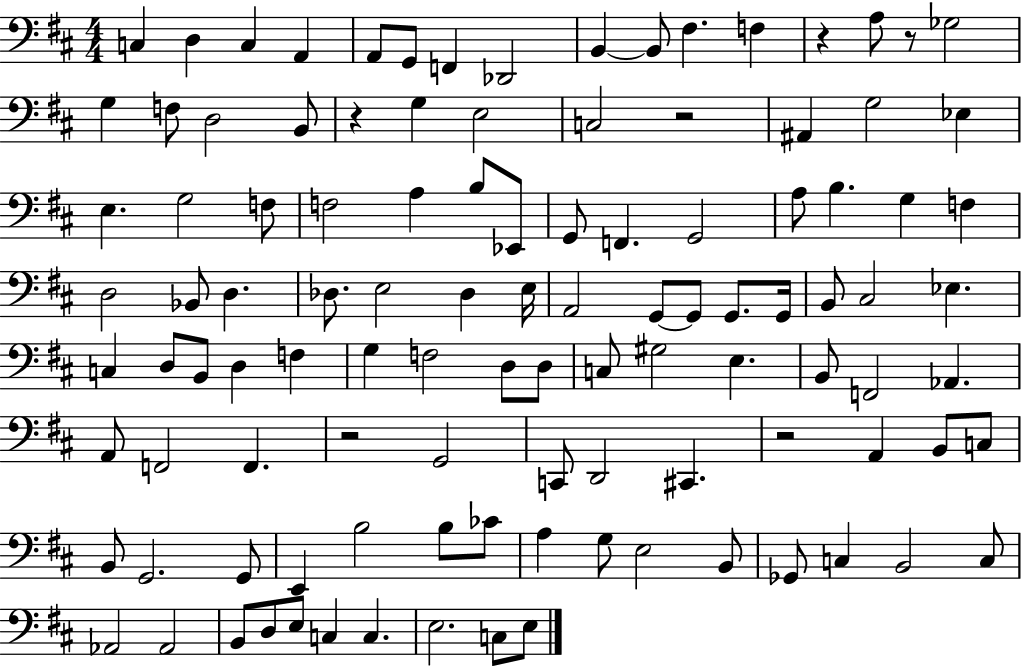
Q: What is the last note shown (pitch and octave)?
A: E3